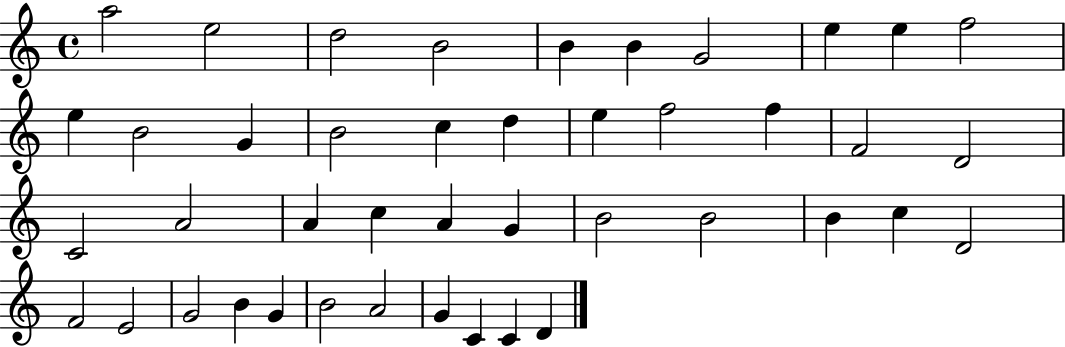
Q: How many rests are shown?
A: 0